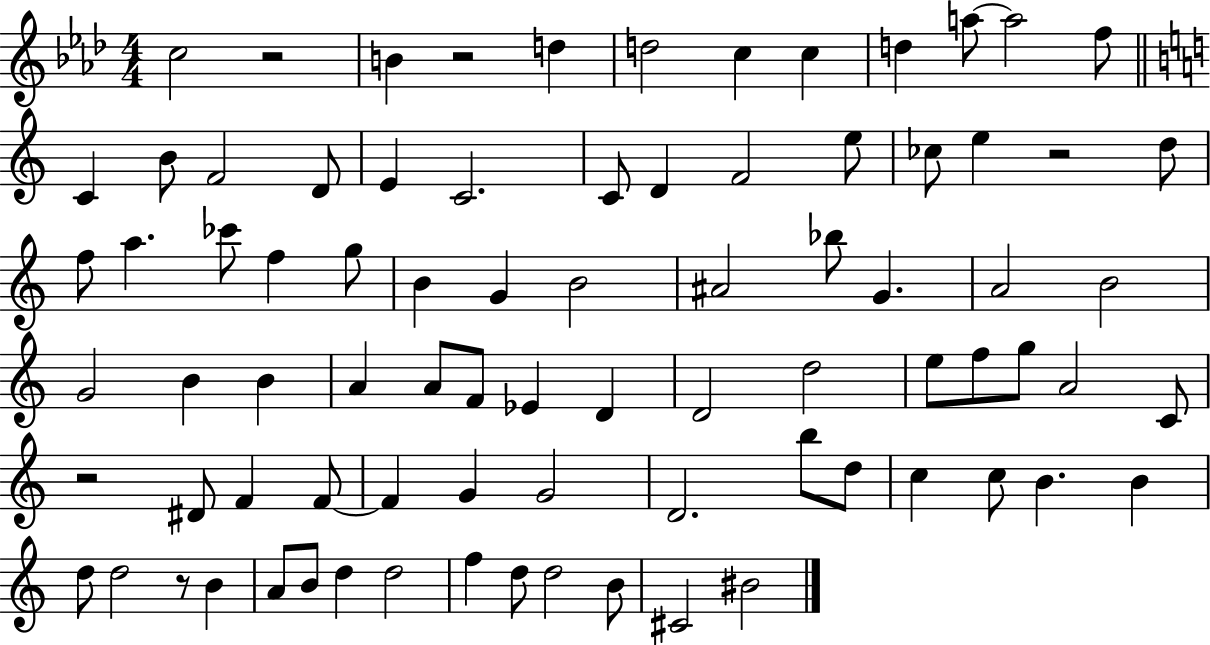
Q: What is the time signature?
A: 4/4